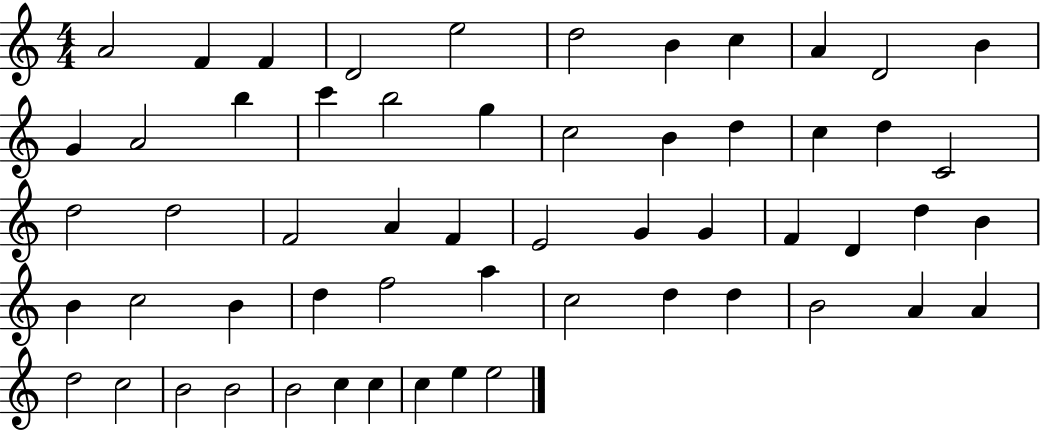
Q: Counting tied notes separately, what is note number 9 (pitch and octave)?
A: A4